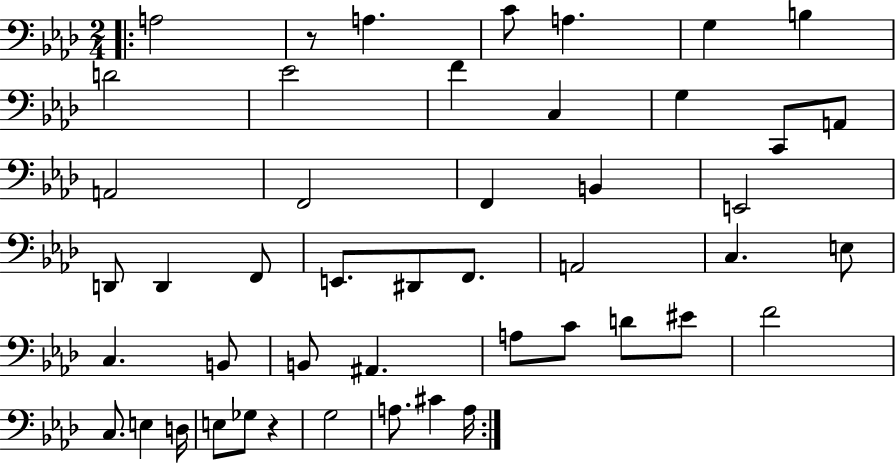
{
  \clef bass
  \numericTimeSignature
  \time 2/4
  \key aes \major
  \repeat volta 2 { \bar ".|:" a2 | r8 a4. | c'8 a4. | g4 b4 | \break d'2 | ees'2 | f'4 c4 | g4 c,8 a,8 | \break a,2 | f,2 | f,4 b,4 | e,2 | \break d,8 d,4 f,8 | e,8. dis,8 f,8. | a,2 | c4. e8 | \break c4. b,8 | b,8 ais,4. | a8 c'8 d'8 eis'8 | f'2 | \break c8. e4 d16 | e8 ges8 r4 | g2 | a8. cis'4 a16 | \break }
}